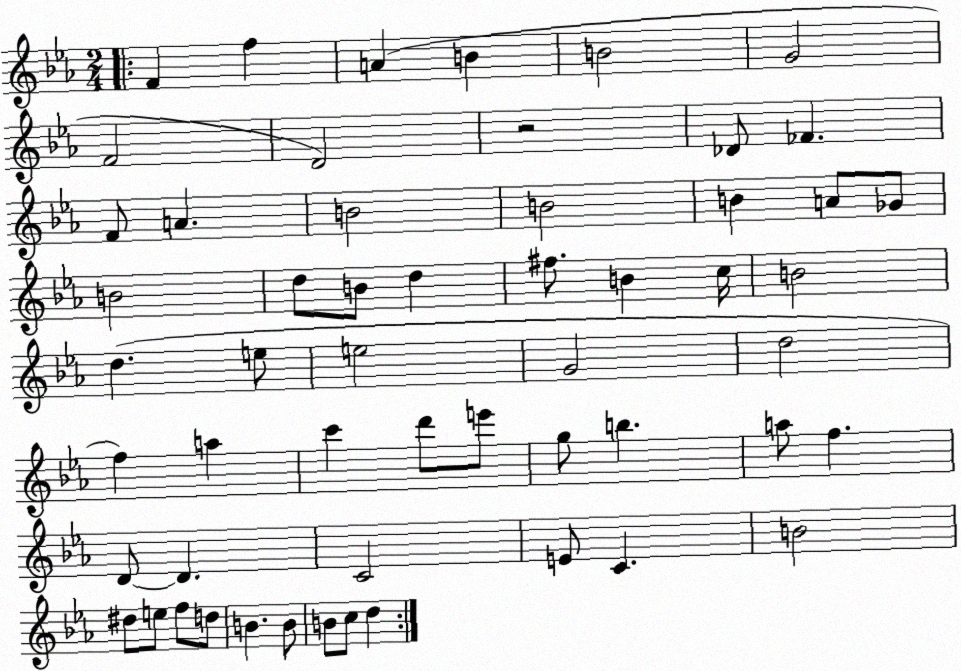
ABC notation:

X:1
T:
M:2/4
L:1/8
K:Eb
|: F2 f2 | (=A2 =B2 | =B4 | G4 |
F4 | D4) | z4 | _D _F3 |
F =A3 | =B4 | =B4 | =B2 =A _G |
=B4 | d =B d2 | ^f3/2 =B2 c/2 | =B4 |
(d3 =e | =e4 | G4 | d4 |
f2) =a2 | c'2 d' =e' | g =b3 | =a f3 |
D- D3 | C4 | =E C3 | =B4 |
^d =e f =d | =B3 =B | =B c d2 :|